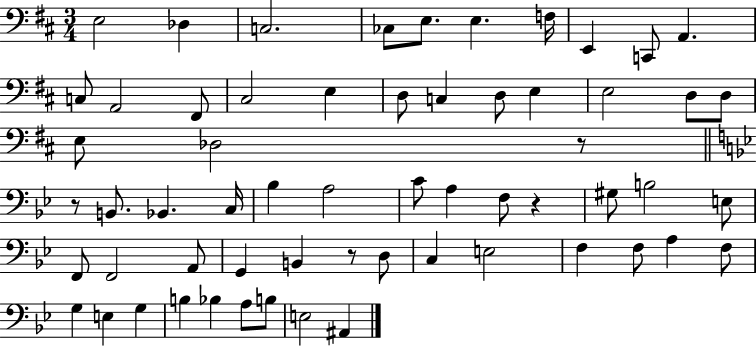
X:1
T:
M:3/4
L:1/8
K:D clef=bass
E,4 _D,2 | =C,6 | _C, E,3/2 E,3 =F,/2 | E,,2 =C,, A,,3 |
=C, A,,4 F,, | C,4 E,2 | D, =C,2 D, E,2 | E,4 D, D, |
E, _D,4 z ||
K:Bb clef=bass
z =B,,3/2 _B,,3 C,/2 | B,2 A,4 | C A,2 F, z2 | ^G, =B,4 =E, |
F,, F,,4 A,, | G,,2 =B,,2 z D, | C,2 =E,4 | F,2 F, A,2 F, |
G,2 =E,2 G,2 | =B,2 _B,2 A, =B, | =E,4 ^A,,2 |]